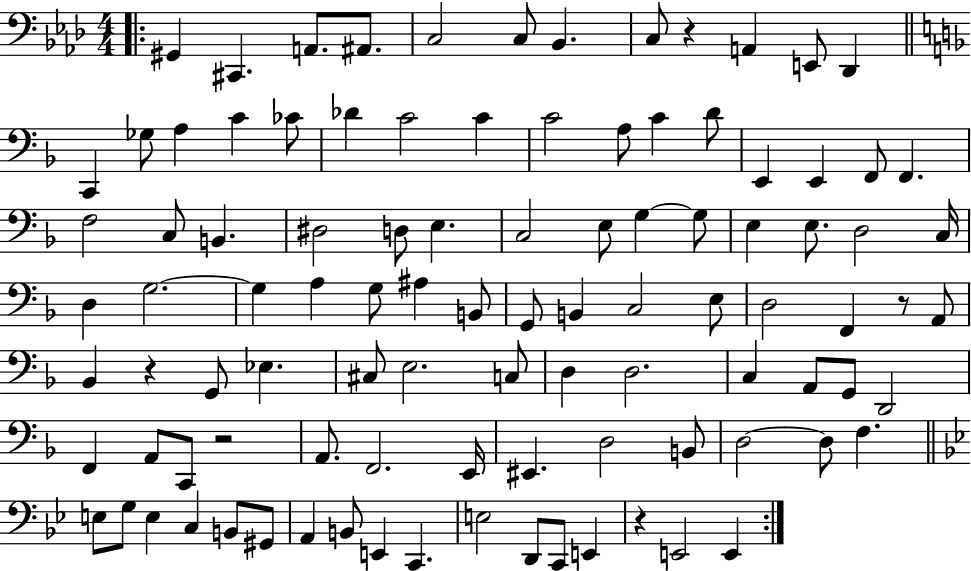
X:1
T:
M:4/4
L:1/8
K:Ab clef=bass
|: ^G,,2 ^C,,3 =A,,3/2 ^A,,3/2 | C,4 C, B,,3 | C, z2 =A,,2 =E,, D,,2 ||
K:Dm clef=bass
C,,2 _G, A,2 C2 _C | _D2 C4 C2 | C4 A, C2 D | E,,2 E,,2 F,, F,,3 |
F,4 C, =B,,3 | ^D,4 =D, E,3 | C,4 E, G,2- G, | E,2 E,3/2 D,4 C,/2 |
D,2 G,6- | G,2 A,2 G, ^A,2 =B,, | G,, =B,,2 C,4 E, | D,4 F,,2 z A,, |
B,,2 z2 G,, _E,3 | ^C, E,6 =C, | D,2 D,6 | C,2 A,, G,, D,,4 |
F,,2 A,, C,, z4 | A,,3/2 F,,6 E,,/2 | ^E,,3 D,4 =B,, | D,4- D, F,3 ||
K:Gm clef=bass
=E, G, =E,2 C,2 =B,, ^G,, | A,,2 =B,, =E,,2 C,,3 | =E,4 D,, C,, =E,,2 | z2 =E,,4 =E,,2 :|